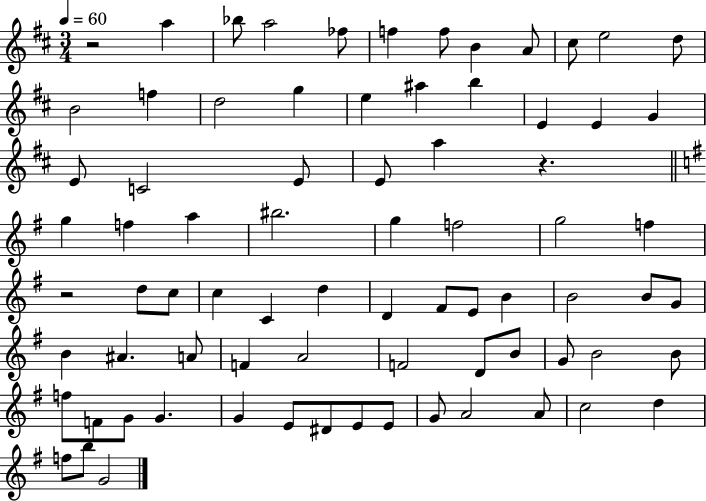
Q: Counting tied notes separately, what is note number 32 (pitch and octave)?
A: F5